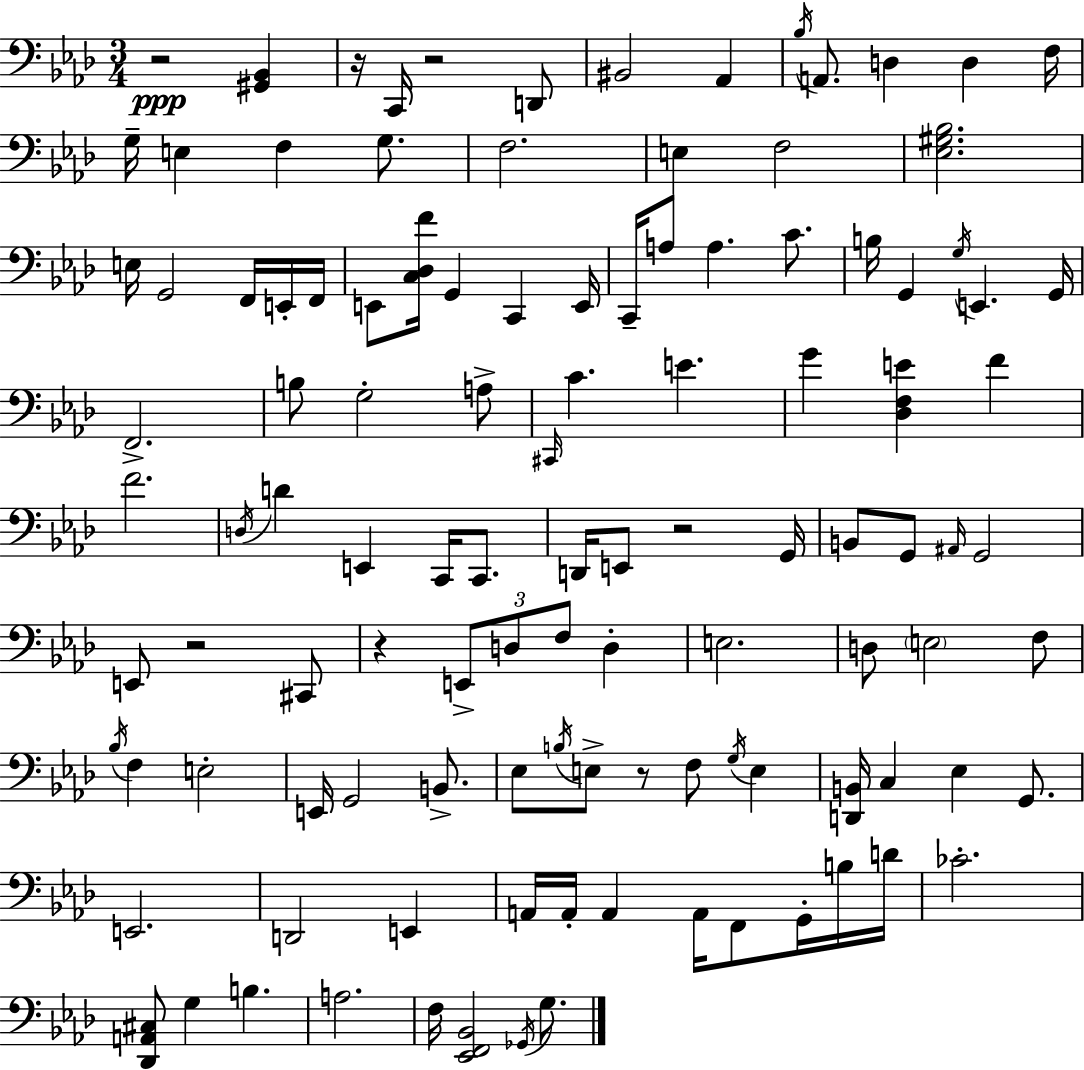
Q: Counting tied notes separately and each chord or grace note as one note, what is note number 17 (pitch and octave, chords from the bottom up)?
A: F3